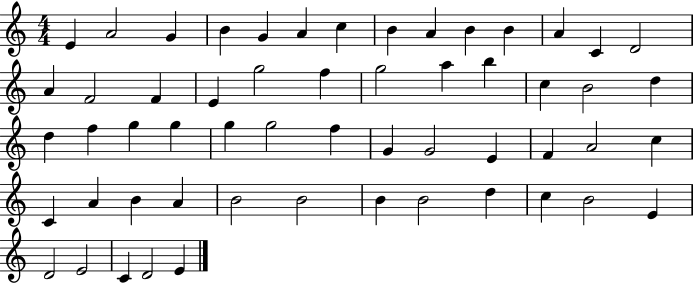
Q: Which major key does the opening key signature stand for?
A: C major